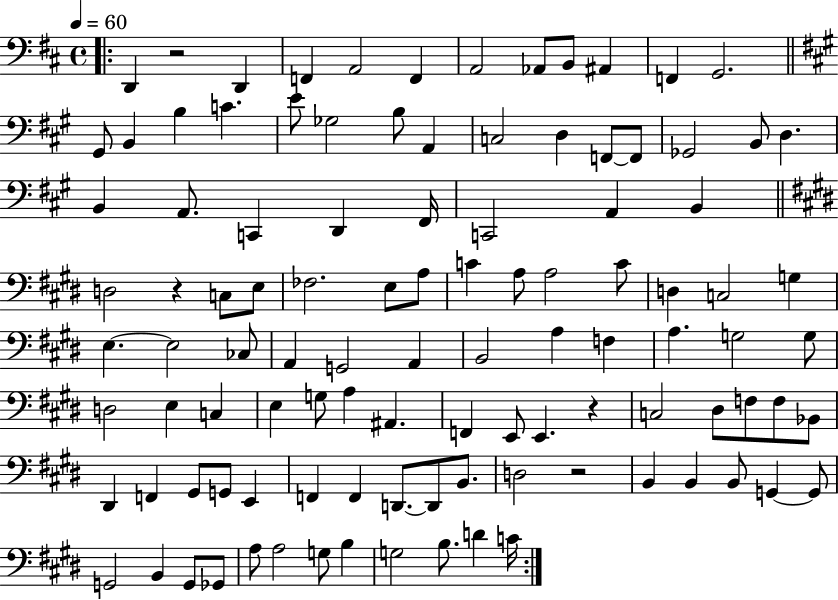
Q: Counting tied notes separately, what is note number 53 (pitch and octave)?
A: A2